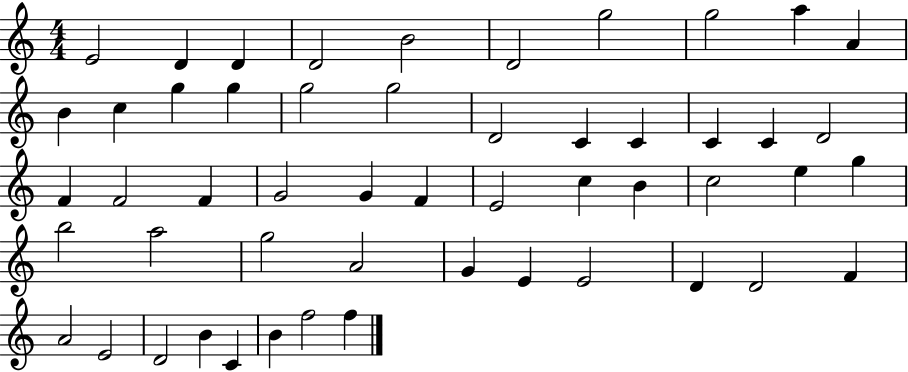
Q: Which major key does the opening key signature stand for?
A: C major